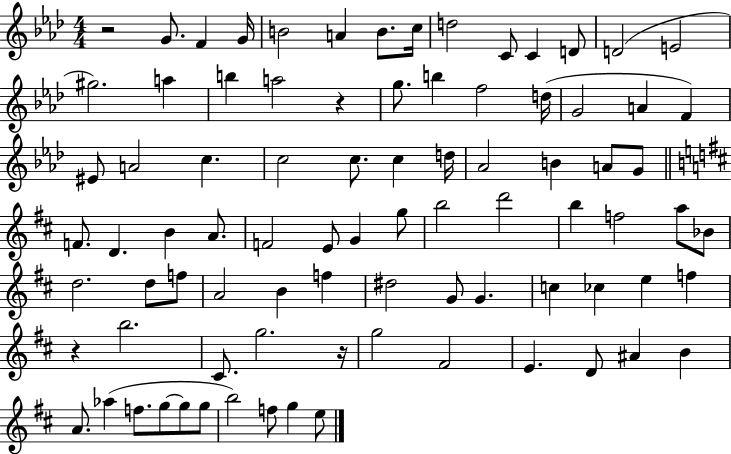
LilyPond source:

{
  \clef treble
  \numericTimeSignature
  \time 4/4
  \key aes \major
  r2 g'8. f'4 g'16 | b'2 a'4 b'8. c''16 | d''2 c'8 c'4 d'8 | d'2( e'2 | \break gis''2.) a''4 | b''4 a''2 r4 | g''8. b''4 f''2 d''16( | g'2 a'4 f'4) | \break eis'8 a'2 c''4. | c''2 c''8. c''4 d''16 | aes'2 b'4 a'8 g'8 | \bar "||" \break \key d \major f'8. d'4. b'4 a'8. | f'2 e'8 g'4 g''8 | b''2 d'''2 | b''4 f''2 a''8 bes'8 | \break d''2. d''8 f''8 | a'2 b'4 f''4 | dis''2 g'8 g'4. | c''4 ces''4 e''4 f''4 | \break r4 b''2. | cis'8. g''2. r16 | g''2 fis'2 | e'4. d'8 ais'4 b'4 | \break a'8. aes''4( f''8. g''8~ g''8 g''8 | b''2) f''8 g''4 e''8 | \bar "|."
}